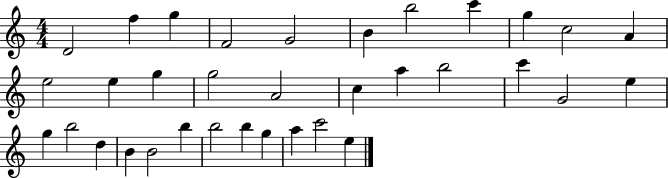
{
  \clef treble
  \numericTimeSignature
  \time 4/4
  \key c \major
  d'2 f''4 g''4 | f'2 g'2 | b'4 b''2 c'''4 | g''4 c''2 a'4 | \break e''2 e''4 g''4 | g''2 a'2 | c''4 a''4 b''2 | c'''4 g'2 e''4 | \break g''4 b''2 d''4 | b'4 b'2 b''4 | b''2 b''4 g''4 | a''4 c'''2 e''4 | \break \bar "|."
}